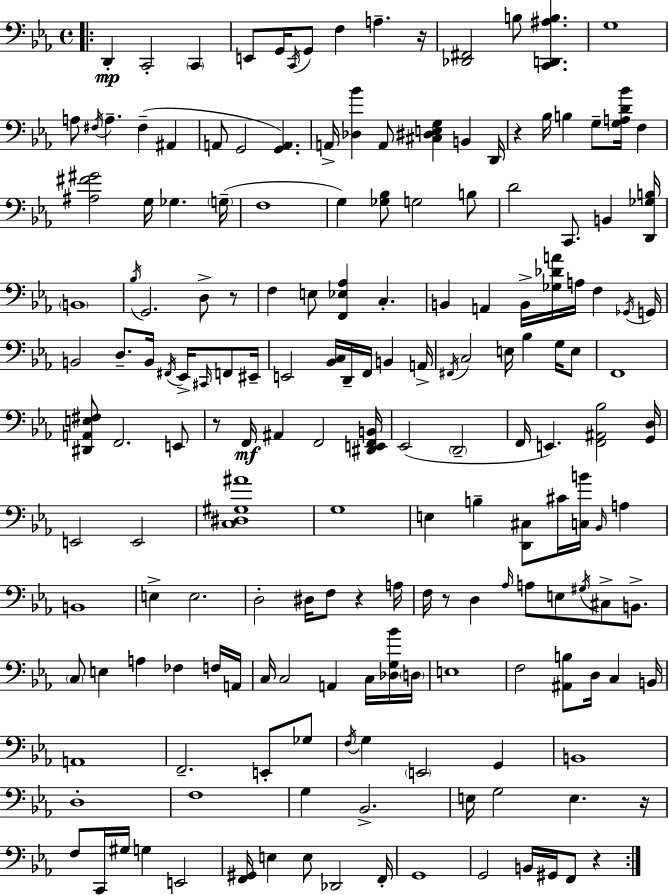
{
  \clef bass
  \time 4/4
  \defaultTimeSignature
  \key c \minor
  \repeat volta 2 { \bar ".|:" d,4-.\mp c,2-. \parenthesize c,4 | e,8 g,16 \acciaccatura { c,16 } g,8 f4 a4.-- r16 | <des, fis,>2 b8 <c, d, ais b>4. | g1 | \break a8 \acciaccatura { fis16 } a4.-- fis4--( ais,4 | a,8 g,2 <g, a,>4.) | a,16-> <des bes'>4 a,8 <cis dis e g>4 b,4 d,16 | r4 bes16 b4 g8-- <g a d' bes'>16 f4 | \break <ais fis' gis'>2 g16 ges4. \parenthesize g16--( | f1 | g4) <ges bes>8 g2 b8 | d'2 c,8. b,4 <d, ges b>16 | \break \parenthesize b,1 | \acciaccatura { bes16 } g,2. d8-> r8 | f4 e8 <f, ees aes>4 c4.-. | b,4 a,4 b,16-> <ges des' a'>16 a16 f4 \acciaccatura { ges,16 } g,16 | \break b,2 d8.-- b,16 \acciaccatura { fis,16 } ees,16-> \grace { cis,16 } f,8 eis,16-- | e,2 <bes, c>16 d,16-- f,16 b,4 a,16-> | \acciaccatura { fis,16 } c2 e16 bes4 g16 e8 | f,1 | \break <dis, a, e fis>8 f,2. e,8 | r8 f,16\mf ais,4 f,2 <dis, e, f, b,>16 | ees,2( \parenthesize d,2-- | f,16 e,4.) <f, ais, bes>2 <g, d>16 | \break e,2 e,2 | <c dis gis ais'>1 | g1 | e4 b4-- <d, cis>8 cis'16 <c b'>16 \grace { bes,16 } a4 | \break b,1 | e4-> e2. | d2-. dis16 f8 r4 a16 | f16 r8 d4 \grace { aes16 } a8 e8 \acciaccatura { gis16 } cis8-> b,8.-> | \break \parenthesize c8 e4 a4 fes4 f16 a,16 | c16 c2 a,4 c16 <des g bes'>16 \parenthesize d16 | e1 | f2 <ais, b>8 d16 c4 b,16 | \break a,1 | f,2.-- e,8-. ges8 | \acciaccatura { f16 } g4 \parenthesize e,2 g,4 | b,1 | \break d1-. | f1 | g4 bes,2.-> | e16 g2 e4. r16 | \break f8 c,16 gis16 g4 e,2 | <f, gis,>16 e4 e8 des,2 f,16-. | g,1 | g,2 b,16 gis,16 f,8 r4 | \break }
}